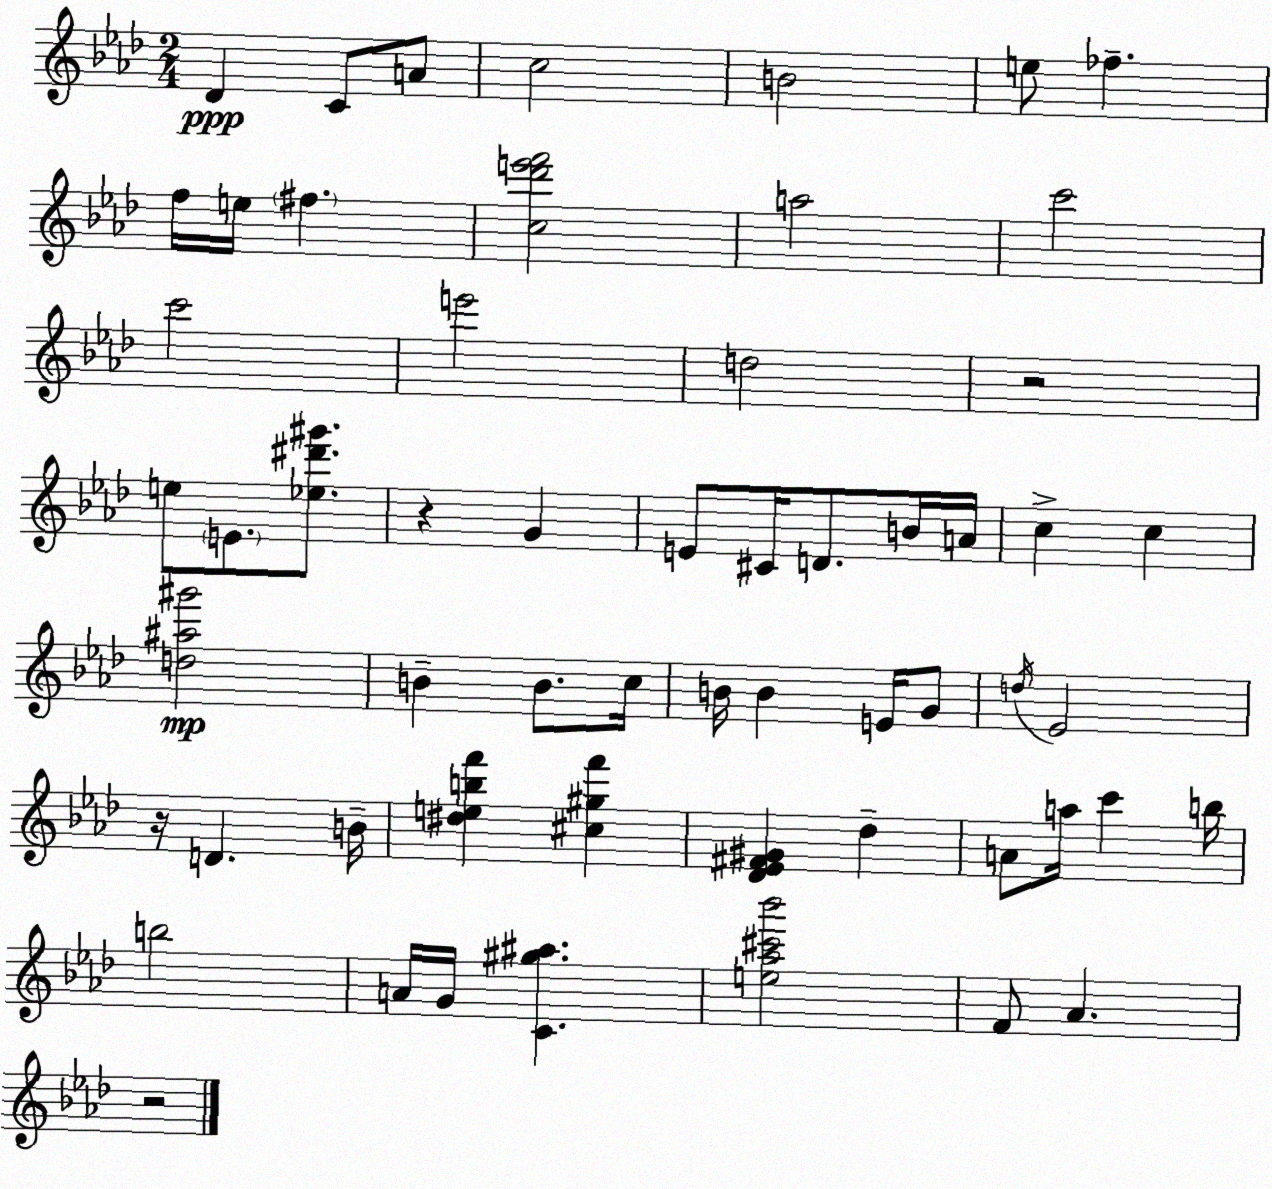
X:1
T:
M:2/4
L:1/8
K:Ab
!ppp!D2 C =A | c4 | =B4 | =e !tenuto!_f3 |
f/2 =e/2 ^f3 | [cd'=e'f']4 | =a4 | c'4 |
c'4 | =e'4 | =d4 | z4 |
=e =E3/2 [_e^d'^g']3/2 | z2 G2 | =E ^C/2 =D3/2 =B/2 =A/2 | !accent!c2 c2 |
!mp![=d^a^g']4 | !tenuto!=B2 =B3/2 c/2 | =B/2 =B2 =E/2 G | {/=d/2} E4 |
z/2 =D3 !tenuto!=B/2 | [^d=e=bf']2 [^c^gf']2 | [DE^F^G]2 !tenuto!d2 | =A =a/2 c'2 =b/2 |
=b4 | =A/2 G/2 [C^g^a]3 | [=ea^c'b']4 | F A3 |
z4 |]